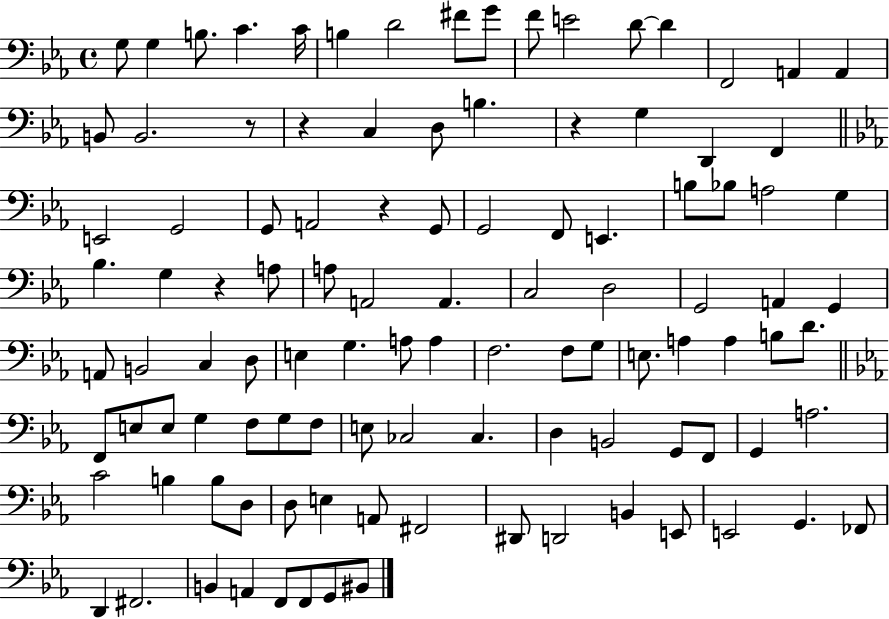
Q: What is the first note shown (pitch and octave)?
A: G3